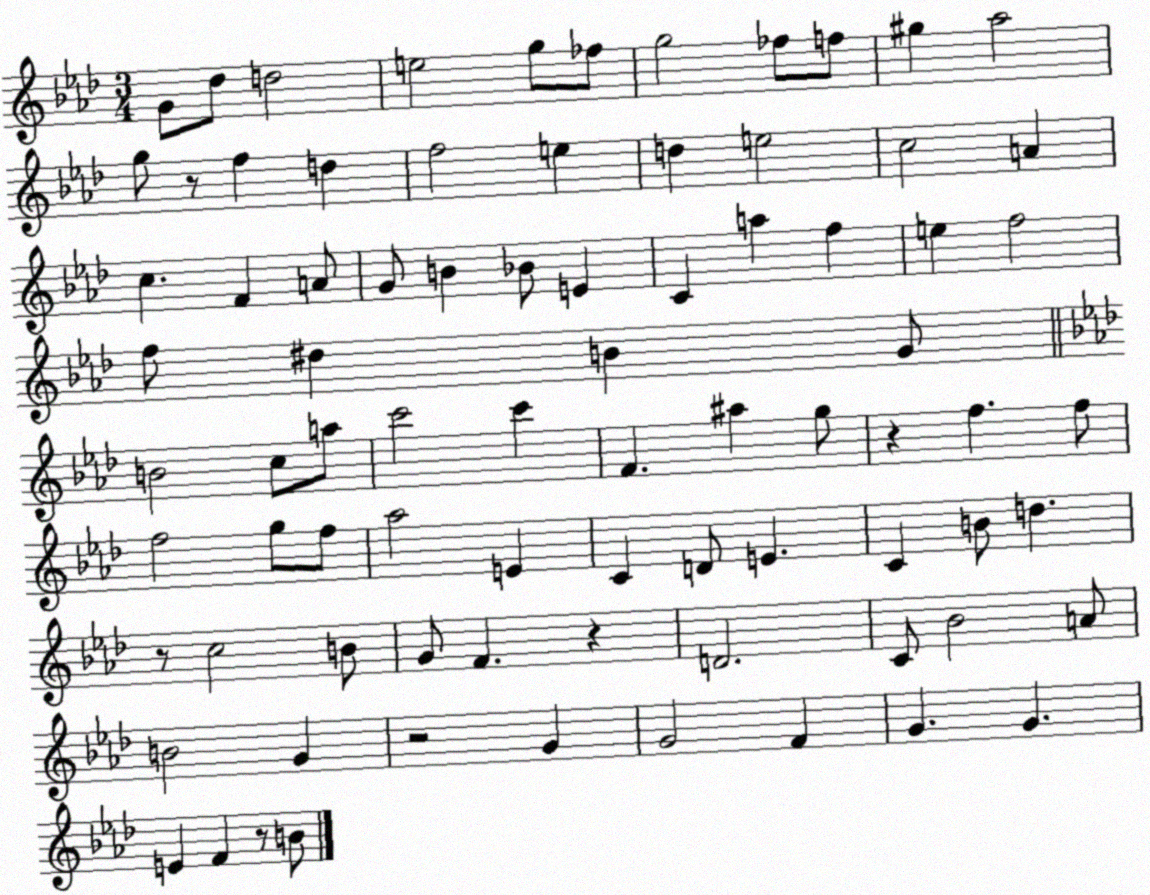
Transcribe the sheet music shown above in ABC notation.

X:1
T:
M:3/4
L:1/8
K:Ab
G d =d4 | =e4 g _f | g4 _f =f | ^g2 a4 |
g z f2 =d2 | f4 =e2 | =d2 =e4 | c4 =A2 |
c3 F2 =A | G =B2 _B =E2 | C2 =a2 f2 | =e2 f4 |
f ^d2 =B2 G ||
K:Ab
=B4 c =a | c'4 c'2 | F3 ^a2 g | z2 f3 f |
f4 g f | a4 =E2 | C2 =D =E3 | C2 =B =d3 |
z c4 =B | G F3 z2 | =D6 | C B4 =A |
=B4 G2 | z4 G2 | G4 F2 | G3 G3 |
=E2 F2 z =B |]